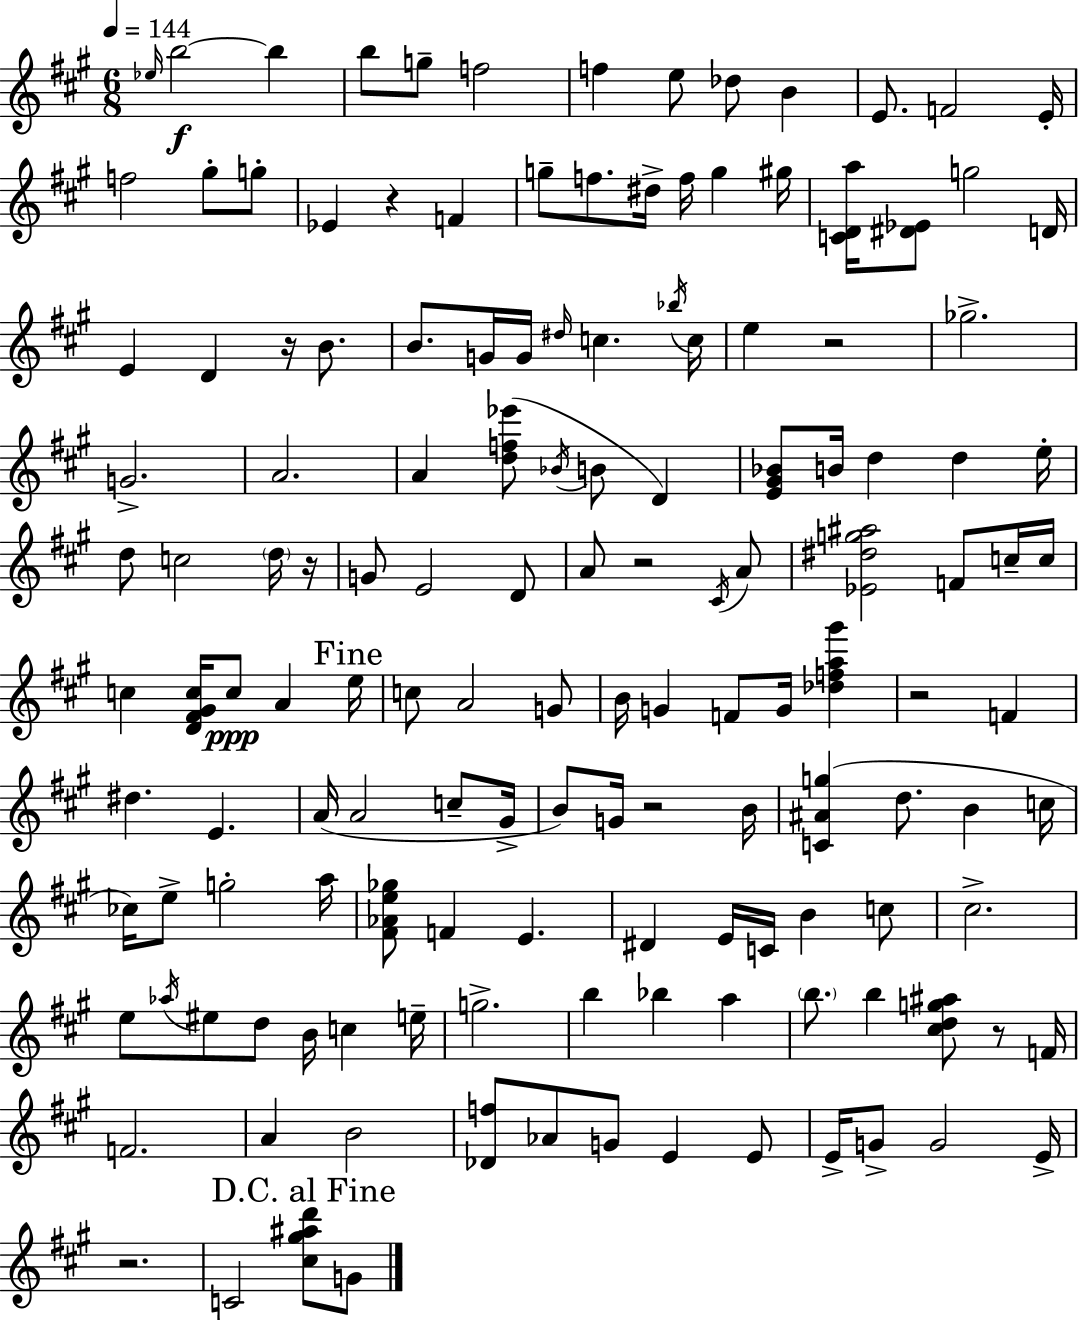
{
  \clef treble
  \numericTimeSignature
  \time 6/8
  \key a \major
  \tempo 4 = 144
  \grace { ees''16 }\f b''2~ b''4 | b''8 g''8-- f''2 | f''4 e''8 des''8 b'4 | e'8. f'2 e'16-. | \break f''2 gis''8-. g''8-. | ees'4 r4 f'4 | g''8-- f''8. dis''16-> f''16 g''4 gis''16 | <c' d' a''>16 <dis' ees'>8 g''2 d'16 | \break e'4 d'4 r16 b'8. | b'8. g'16 g'16 \grace { dis''16 } c''4. \acciaccatura { bes''16 } c''16 | e''4 r2 | ges''2.-> | \break g'2.-> | a'2. | a'4 <d'' f'' ees'''>8( \acciaccatura { bes'16 } b'8 d'4) | <e' gis' bes'>8 b'16 d''4 d''4 e''16-. | \break d''8 c''2 \parenthesize d''16 r16 | g'8 e'2 d'8 | a'8 r2 \acciaccatura { cis'16 } a'8 | <ees' dis'' g'' ais''>2 f'8 c''16-- c''16 | \break c''4 <d' fis' gis' c''>16 c''8\ppp a'4 e''16 | \once \override Score.RehearsalMark.break-visibility = #begin-of-line-invisible \once \override Score.RehearsalMark.self-alignment-X = #RIGHT \mark "Fine" c''8 a'2 g'8 | b'16 g'4 f'8 g'16 <des'' f'' a'' gis'''>4 | r2 f'4 | \break dis''4. e'4. | a'16( a'2 c''8-- gis'16-> | b'8) g'16 r2 b'16 | <c' ais' g''>4( d''8. b'4 c''16 | \break ces''16) e''8-> g''2-. a''16 | <fis' aes' e'' ges''>8 f'4 e'4. | dis'4 e'16 c'16 b'4 c''8 | cis''2.-> | \break e''8 \acciaccatura { aes''16 } eis''8 d''8 b'16 c''4 e''16-- | g''2.-> | b''4 bes''4 a''4 | \parenthesize b''8. b''4 <cis'' d'' g'' ais''>8 r8 f'16 | \break f'2. | a'4 b'2 | <des' f''>8 aes'8 g'8 e'4 e'8 | e'16-> g'8-> g'2 e'16-> | \break r2. | c'2 <cis'' gis'' ais'' d'''>8 g'8 | \once \override Score.RehearsalMark.break-visibility = #begin-of-line-invisible \once \override Score.RehearsalMark.self-alignment-X = #RIGHT \mark "D.C. al Fine" \bar "|."
}